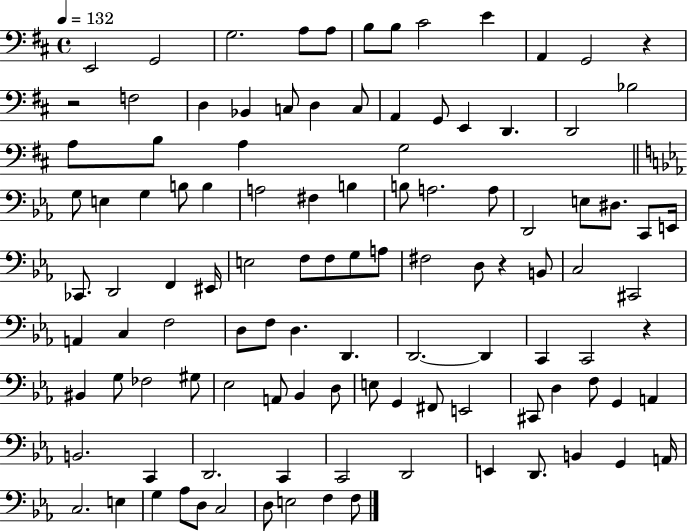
{
  \clef bass
  \time 4/4
  \defaultTimeSignature
  \key d \major
  \tempo 4 = 132
  e,2 g,2 | g2. a8 a8 | b8 b8 cis'2 e'4 | a,4 g,2 r4 | \break r2 f2 | d4 bes,4 c8 d4 c8 | a,4 g,8 e,4 d,4. | d,2 bes2 | \break a8 b8 a4 g2 | \bar "||" \break \key ees \major g8 e4 g4 b8 b4 | a2 fis4 b4 | b8 a2. a8 | d,2 e8 dis8. c,8 e,16 | \break ces,8. d,2 f,4 eis,16 | e2 f8 f8 g8 a8 | fis2 d8 r4 b,8 | c2 cis,2 | \break a,4 c4 f2 | d8 f8 d4. d,4. | d,2.~ d,4 | c,4 c,2 r4 | \break bis,4 g8 fes2 gis8 | ees2 a,8 bes,4 d8 | e8 g,4 fis,8 e,2 | cis,8 d4 f8 g,4 a,4 | \break b,2. c,4 | d,2. c,4 | c,2 d,2 | e,4 d,8. b,4 g,4 a,16 | \break c2. e4 | g4 aes8 d8 c2 | d8 e2 f4 f8 | \bar "|."
}